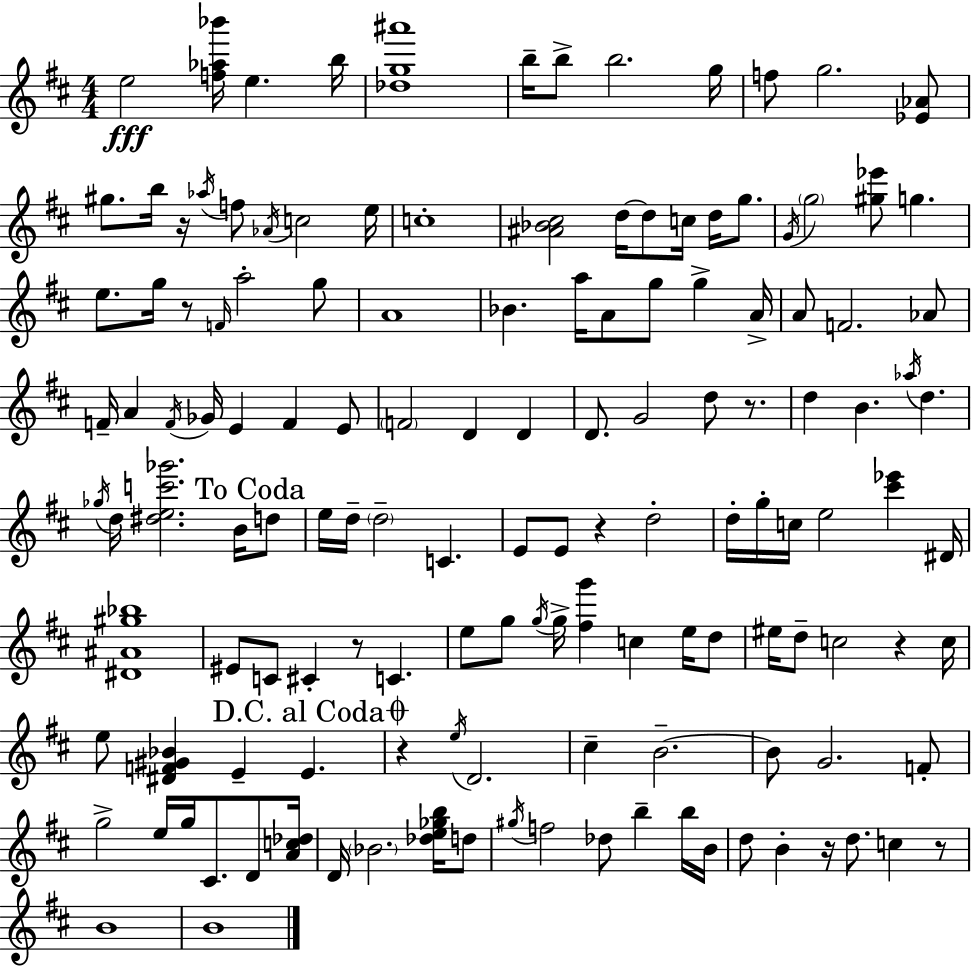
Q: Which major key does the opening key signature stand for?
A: D major